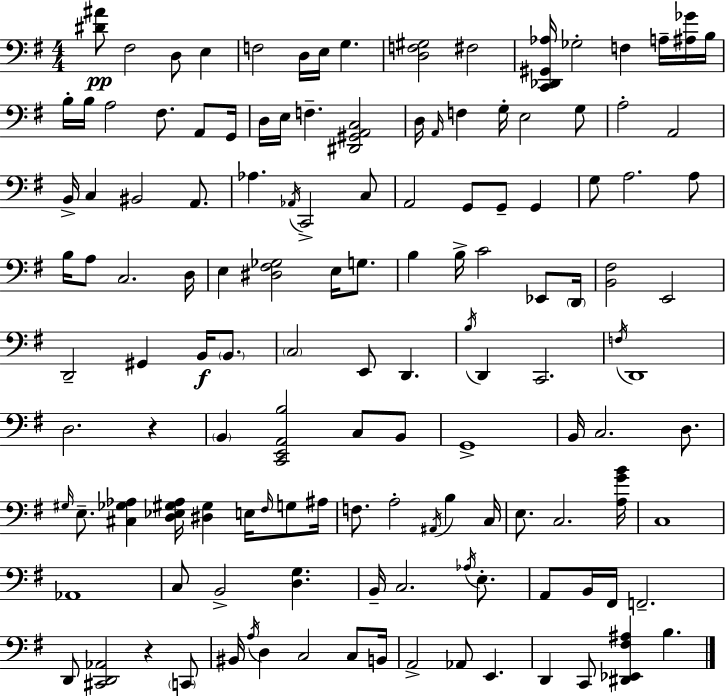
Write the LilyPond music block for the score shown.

{
  \clef bass
  \numericTimeSignature
  \time 4/4
  \key e \minor
  <dis' ais'>8\pp fis2 d8 e4 | f2 d16 e16 g4. | <d f gis>2 fis2 | <c, des, gis, aes>16 ges2-. f4 a16-- <ais ges'>16 b16 | \break b16-. b16 a2 fis8. a,8 g,16 | d16 e16 f4.-- <dis, gis, a, c>2 | d16 \grace { a,16 } f4 g16-. e2 g8 | a2-. a,2 | \break b,16-> c4 bis,2 a,8. | aes4. \acciaccatura { aes,16 } c,2-> c8 | a,2 g,8 g,8-- g,4 | g8 a2. a8 | \break b16 a8 c2. d16 | e4 <dis fis ges>2 e16 g8. | b4 b16-> c'2 ees,8 \parenthesize d,16 | <b, fis>2 e,2 | \break d,2-- gis,4 b,16\f \parenthesize b,8. | \parenthesize c2 e,8 d,4. | \acciaccatura { b16 } d,4 c,2. | \acciaccatura { f16 } d,1 | \break d2. r4 | \parenthesize b,4 <c, e, a, b>2 c8 b,8 | g,1-> | b,16 c2. d8. | \break \grace { gis16 } e8.-- <cis ges aes>4 <d ees gis aes>16 <dis gis>4 e16 \grace { fis16 } g8 ais16 | f8. a2-. \acciaccatura { ais,16 } b4 c16 | e8. c2. <a g' b'>16 | c1 | \break aes,1 | c8 b,2-> <d g>4. | b,16-- c2. \acciaccatura { aes16 } e8.-. | a,8 b,16 fis,16 f,2.-- | \break d,8 <cis, d, aes,>2 r4 \parenthesize c,8 | bis,16 \acciaccatura { a16 } d4 c2 c8 b,16 | a,2-> aes,8 e,4. | d,4 c,8 <dis, ees, fis ais>4 b4. | \break \bar "|."
}